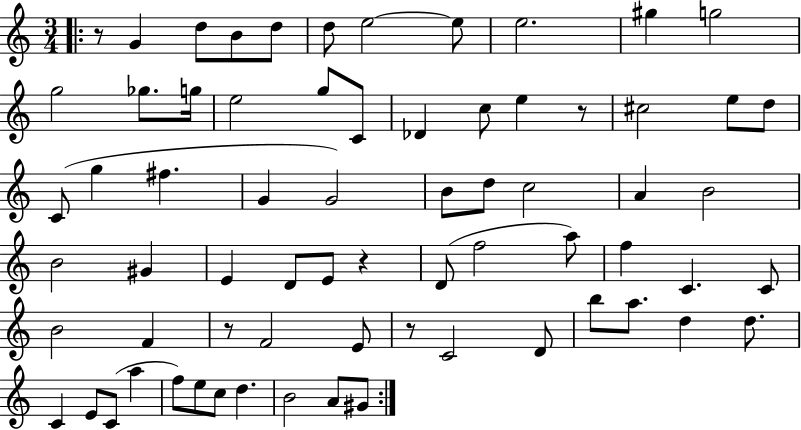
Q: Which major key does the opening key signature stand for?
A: C major